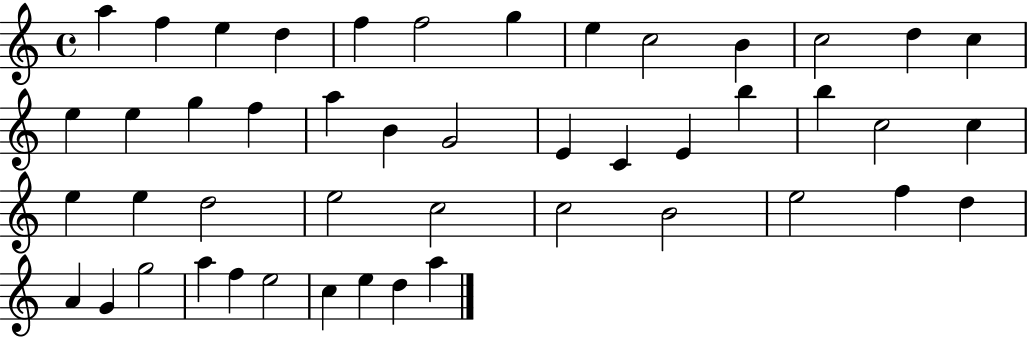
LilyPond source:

{
  \clef treble
  \time 4/4
  \defaultTimeSignature
  \key c \major
  a''4 f''4 e''4 d''4 | f''4 f''2 g''4 | e''4 c''2 b'4 | c''2 d''4 c''4 | \break e''4 e''4 g''4 f''4 | a''4 b'4 g'2 | e'4 c'4 e'4 b''4 | b''4 c''2 c''4 | \break e''4 e''4 d''2 | e''2 c''2 | c''2 b'2 | e''2 f''4 d''4 | \break a'4 g'4 g''2 | a''4 f''4 e''2 | c''4 e''4 d''4 a''4 | \bar "|."
}